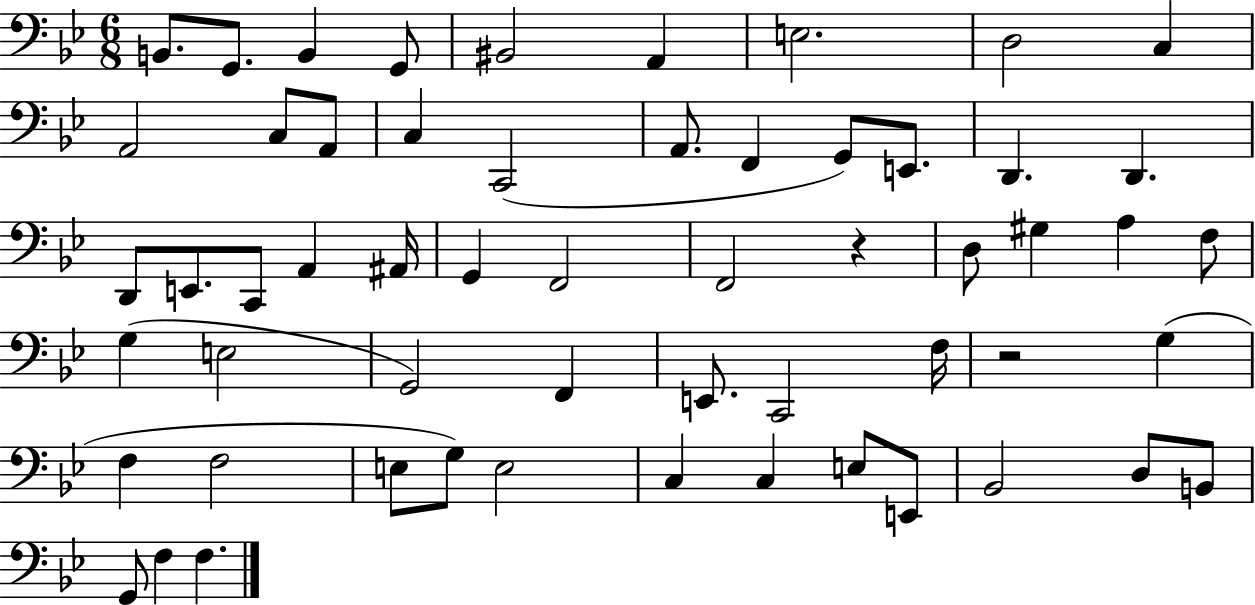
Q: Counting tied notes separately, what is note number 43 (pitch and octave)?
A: E3